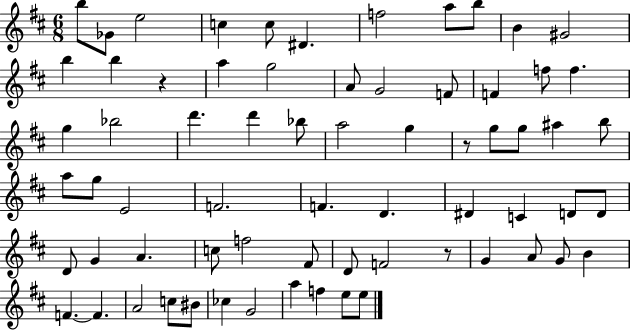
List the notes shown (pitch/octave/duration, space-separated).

B5/e Gb4/e E5/h C5/q C5/e D#4/q. F5/h A5/e B5/e B4/q G#4/h B5/q B5/q R/q A5/q G5/h A4/e G4/h F4/e F4/q F5/e F5/q. G5/q Bb5/h D6/q. D6/q Bb5/e A5/h G5/q R/e G5/e G5/e A#5/q B5/e A5/e G5/e E4/h F4/h. F4/q. D4/q. D#4/q C4/q D4/e D4/e D4/e G4/q A4/q. C5/e F5/h F#4/e D4/e F4/h R/e G4/q A4/e G4/e B4/q F4/q. F4/q. A4/h C5/e B#4/e Cb5/q G4/h A5/q F5/q E5/e E5/e